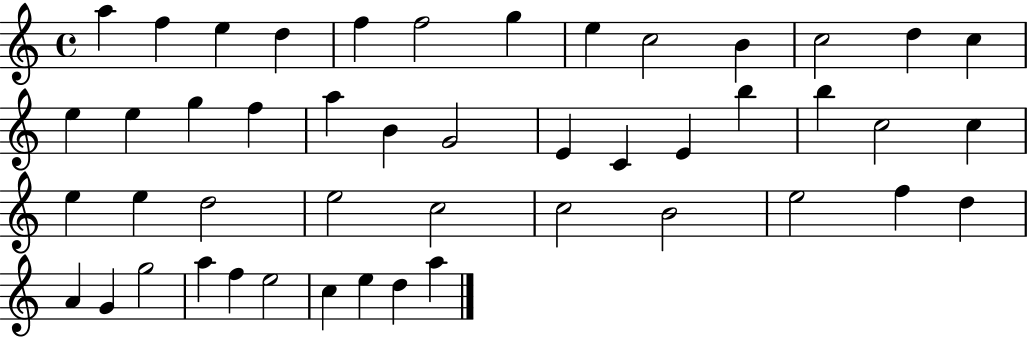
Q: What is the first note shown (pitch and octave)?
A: A5